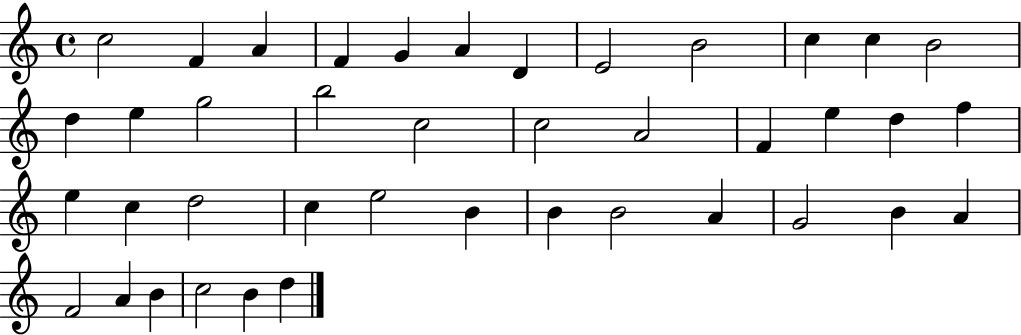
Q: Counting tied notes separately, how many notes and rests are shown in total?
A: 41